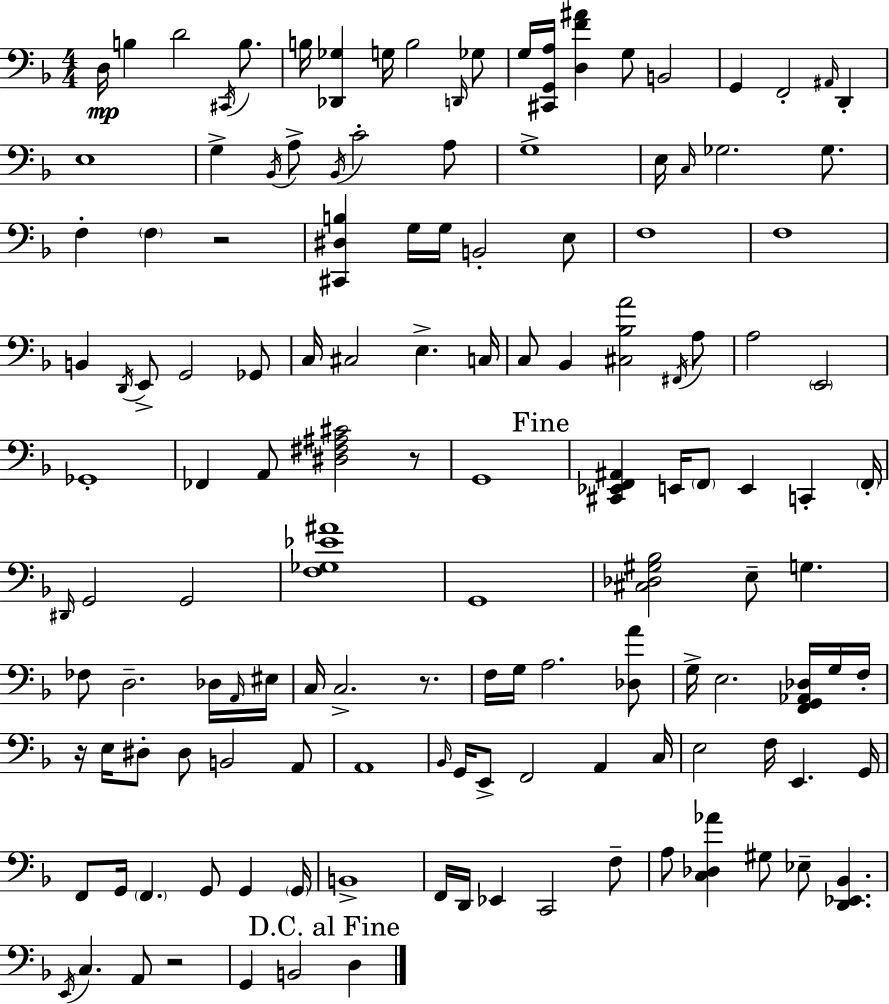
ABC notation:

X:1
T:
M:4/4
L:1/8
K:F clef=bass
!mp!D,/2 =B,2 D4 {/^C,,/2} =B,3/2 | =B,/2 [_D,,_G,]2 =G,/2 =B,4 {=D,,/2} _G, | G,/2 [^C,,G,,A,]/2 [D,F^A]2 G, =B,,4 | G,,2 .F,,4 {^A,,/2} .D,,2 |
E,8 | !accent!G,2 {/B,,/2} !accent!A, {/B,,/2} .C4 A, | !accent!G,8 | E,/2 {C,/2} _G,6 _G,3/2 |
.F,2 F,2 z4 | [^C,,^D,=B,]2 G,/2 G,/2 .=B,,4 E, | F,8 | F,8 |
=B,,2 {/D,,/2} !accent!E,, G,,4 _G,, | C,/2 ^C,4 !accent!E,3 =C,/2 | C, B,,2 [^C,B,A]4 {/^F,,/2} A, | A,4 E,,4 |
._G,,8 | _F,,2 A,, [^D,^F,^A,^C]4 z | G,,8 "^Fine"| [^C,,_E,,F,,^A,,]2 =E,,/2 F,, =E,,2 .=C,,2 .F,,/2 |
{^D,,/2} G,,4 G,,4 | [F,_G,_E^A]8 | G,,8 | [^C,_D,^G,B,]4 !tenuto!E, =G,3 |
_F, !tenuto!D,6 _D,/2 {A,,/2} ^E,/2 | C,/2 !accent!C,6 z3/2 | F,/2 G,/2 A,6 [_D,A] | !accent!G,/2 E,6 [F,,G,,_A,,_D,]/2 G,/2 .F,/2 |
z/2 E,/2 .^D, ^D, =B,,4 A,, | A,,8 | {B,,/2} G,,/2 !accent!E,, F,,4 A,,2 C,/2 | E,4 F,/2 E,,3 G,,/2 |
F,, G,,/2 F,,3 G,, G,,2 G,,/2 | !accent!=B,,8 | F,,/2 D,,/2 _E,,2 C,,4 !tenuto!F, | A, [C,_D,_A]2 ^G, !tenuto!_E, [=D,,_E,,B,,]3 |
{/E,,/2} C,3 A,, z4 | G,,2 =B,,4 D,2 "^D.C. al Fine"|]